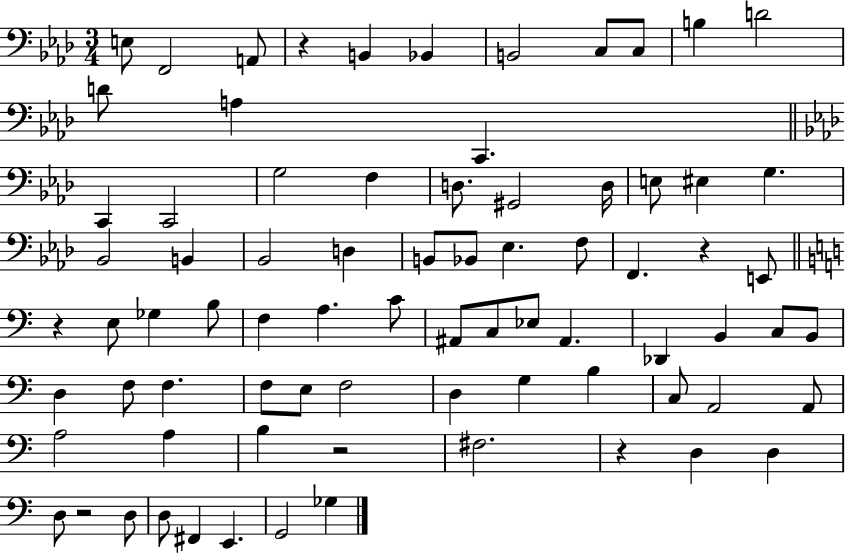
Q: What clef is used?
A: bass